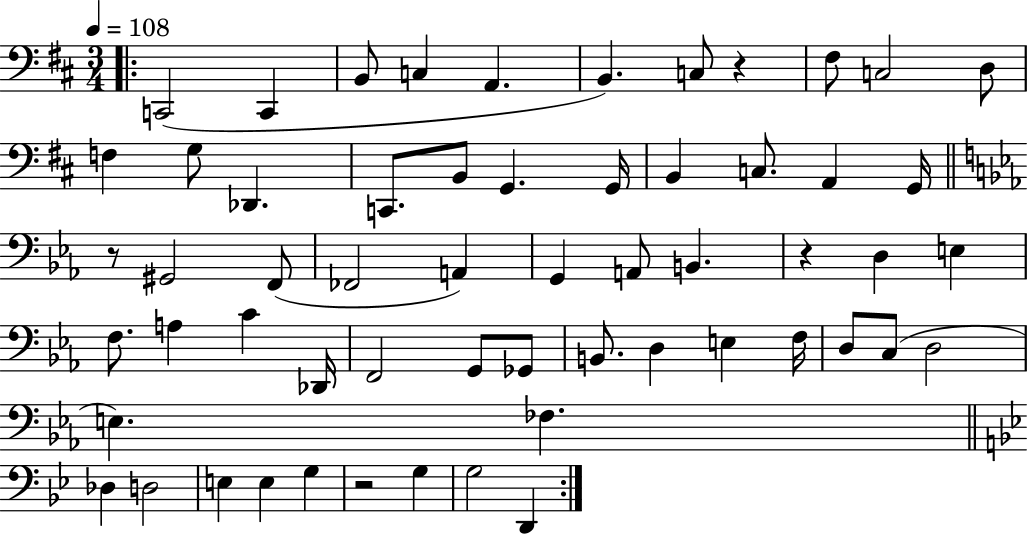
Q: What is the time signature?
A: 3/4